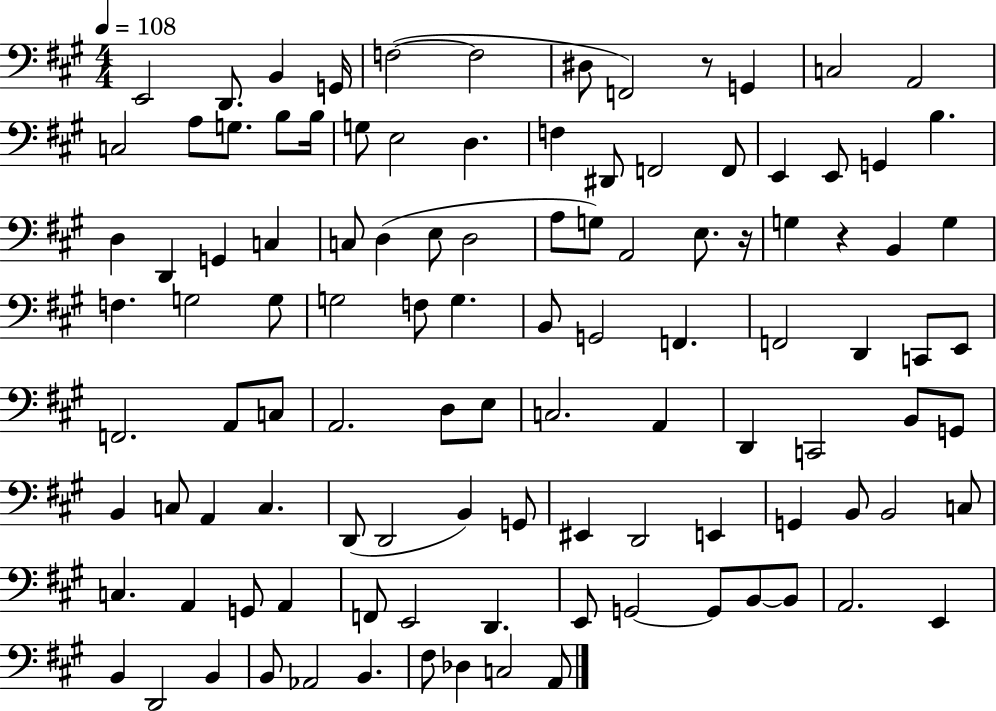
{
  \clef bass
  \numericTimeSignature
  \time 4/4
  \key a \major
  \tempo 4 = 108
  e,2 d,8. b,4 g,16 | f2~( f2 | dis8 f,2) r8 g,4 | c2 a,2 | \break c2 a8 g8. b8 b16 | g8 e2 d4. | f4 dis,8 f,2 f,8 | e,4 e,8 g,4 b4. | \break d4 d,4 g,4 c4 | c8 d4( e8 d2 | a8 g8) a,2 e8. r16 | g4 r4 b,4 g4 | \break f4. g2 g8 | g2 f8 g4. | b,8 g,2 f,4. | f,2 d,4 c,8 e,8 | \break f,2. a,8 c8 | a,2. d8 e8 | c2. a,4 | d,4 c,2 b,8 g,8 | \break b,4 c8 a,4 c4. | d,8( d,2 b,4) g,8 | eis,4 d,2 e,4 | g,4 b,8 b,2 c8 | \break c4. a,4 g,8 a,4 | f,8 e,2 d,4. | e,8 g,2~ g,8 b,8~ b,8 | a,2. e,4 | \break b,4 d,2 b,4 | b,8 aes,2 b,4. | fis8 des4 c2 a,8 | \bar "|."
}